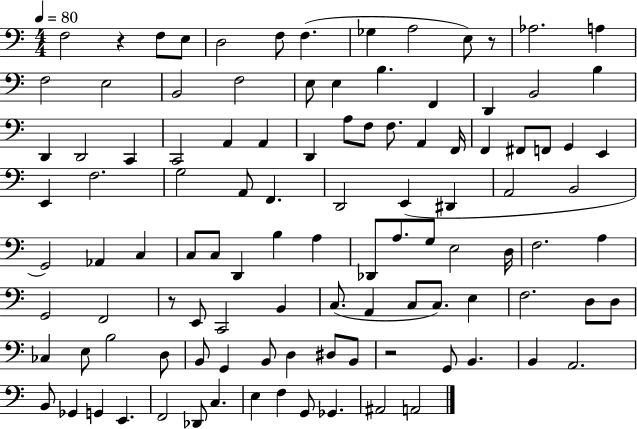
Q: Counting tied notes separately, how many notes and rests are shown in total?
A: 108